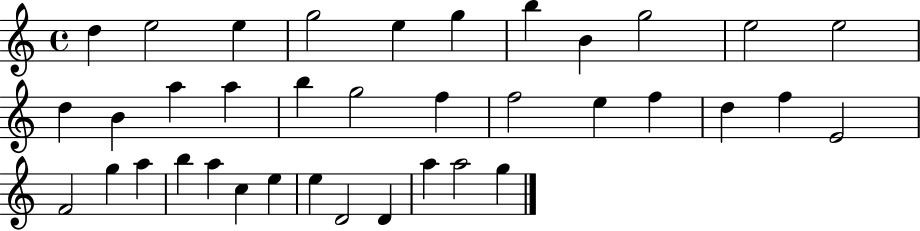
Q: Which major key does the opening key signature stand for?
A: C major